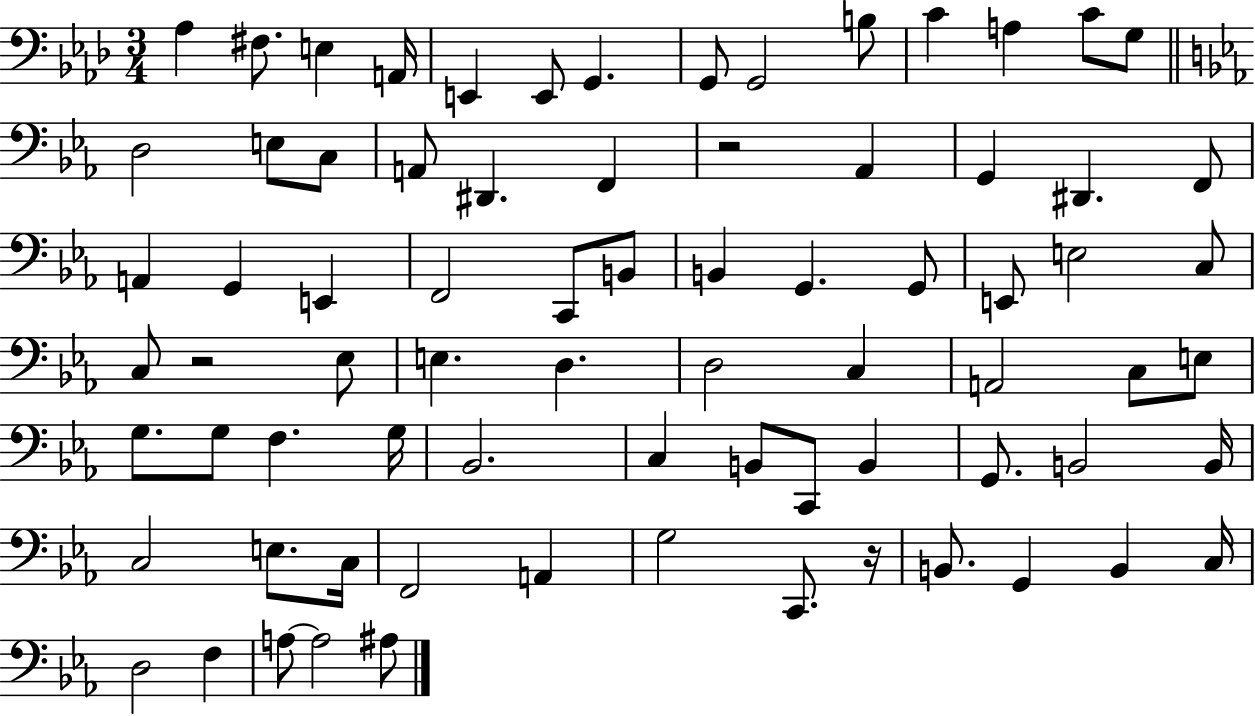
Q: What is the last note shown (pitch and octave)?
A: A#3